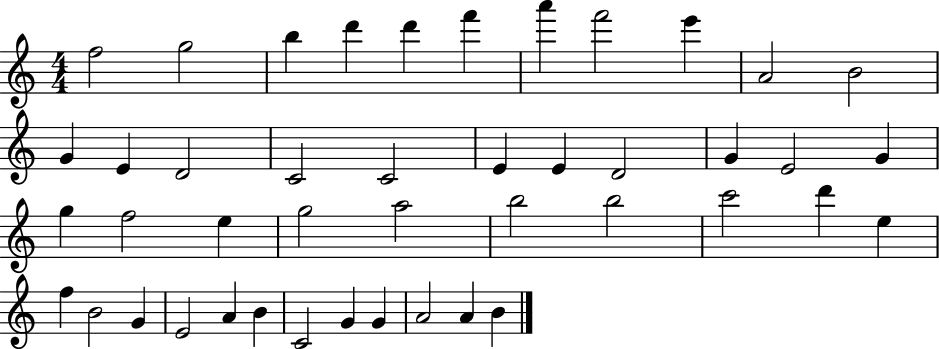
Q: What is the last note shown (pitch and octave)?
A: B4